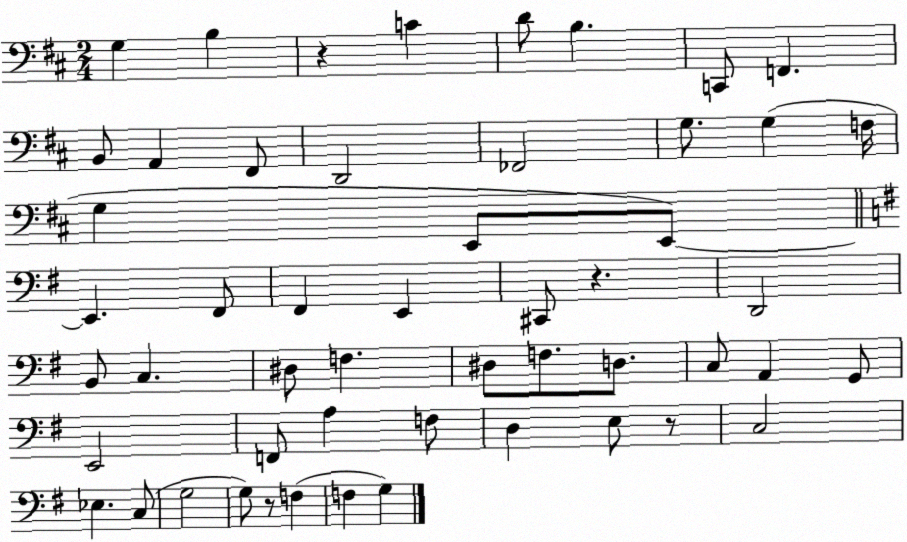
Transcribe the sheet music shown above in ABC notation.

X:1
T:
M:2/4
L:1/8
K:D clef=bass
G,2 B,2 | z2 =C2 | D B,3 | =C,, =F,,3 |
B,, A,,2 F,, | D,,4 | _F,,4 | G,3/2 (G,2 =F,/2 |
G,2 E,, E,,-) ||
K:Em clef=bass
E,,3 F,, | F,,2 E,,2 | ^C,, z3 | D,,4 |
B,, C,3 | ^D, =F,3 | ^D, =F,3/2 =D,3/2 | C, A,,2 G,, |
E,,4 | =F,, A,2 =F, | D,2 E, z | C,4 |
_E,3 (C, | G,4 | G,) z (=F,2 | =F,2 G,2) |]